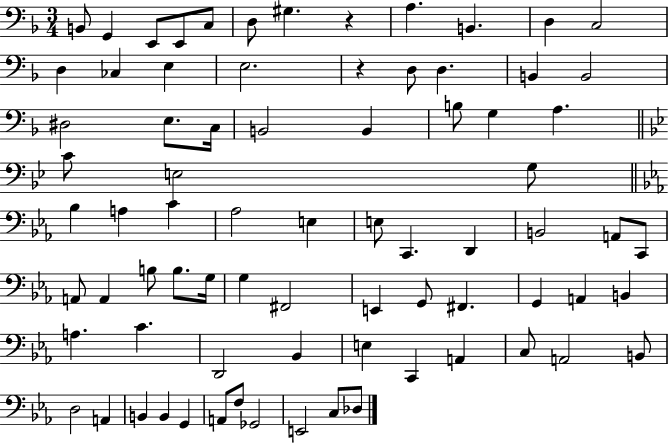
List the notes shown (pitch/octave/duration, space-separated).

B2/e G2/q E2/e E2/e C3/e D3/e G#3/q. R/q A3/q. B2/q. D3/q C3/h D3/q Cb3/q E3/q E3/h. R/q D3/e D3/q. B2/q B2/h D#3/h E3/e. C3/s B2/h B2/q B3/e G3/q A3/q. C4/e E3/h G3/e Bb3/q A3/q C4/q Ab3/h E3/q E3/e C2/q. D2/q B2/h A2/e C2/e A2/e A2/q B3/e B3/e. G3/s G3/q F#2/h E2/q G2/e F#2/q. G2/q A2/q B2/q A3/q. C4/q. D2/h Bb2/q E3/q C2/q A2/q C3/e A2/h B2/e D3/h A2/q B2/q B2/q G2/q A2/e F3/e Gb2/h E2/h C3/e Db3/e